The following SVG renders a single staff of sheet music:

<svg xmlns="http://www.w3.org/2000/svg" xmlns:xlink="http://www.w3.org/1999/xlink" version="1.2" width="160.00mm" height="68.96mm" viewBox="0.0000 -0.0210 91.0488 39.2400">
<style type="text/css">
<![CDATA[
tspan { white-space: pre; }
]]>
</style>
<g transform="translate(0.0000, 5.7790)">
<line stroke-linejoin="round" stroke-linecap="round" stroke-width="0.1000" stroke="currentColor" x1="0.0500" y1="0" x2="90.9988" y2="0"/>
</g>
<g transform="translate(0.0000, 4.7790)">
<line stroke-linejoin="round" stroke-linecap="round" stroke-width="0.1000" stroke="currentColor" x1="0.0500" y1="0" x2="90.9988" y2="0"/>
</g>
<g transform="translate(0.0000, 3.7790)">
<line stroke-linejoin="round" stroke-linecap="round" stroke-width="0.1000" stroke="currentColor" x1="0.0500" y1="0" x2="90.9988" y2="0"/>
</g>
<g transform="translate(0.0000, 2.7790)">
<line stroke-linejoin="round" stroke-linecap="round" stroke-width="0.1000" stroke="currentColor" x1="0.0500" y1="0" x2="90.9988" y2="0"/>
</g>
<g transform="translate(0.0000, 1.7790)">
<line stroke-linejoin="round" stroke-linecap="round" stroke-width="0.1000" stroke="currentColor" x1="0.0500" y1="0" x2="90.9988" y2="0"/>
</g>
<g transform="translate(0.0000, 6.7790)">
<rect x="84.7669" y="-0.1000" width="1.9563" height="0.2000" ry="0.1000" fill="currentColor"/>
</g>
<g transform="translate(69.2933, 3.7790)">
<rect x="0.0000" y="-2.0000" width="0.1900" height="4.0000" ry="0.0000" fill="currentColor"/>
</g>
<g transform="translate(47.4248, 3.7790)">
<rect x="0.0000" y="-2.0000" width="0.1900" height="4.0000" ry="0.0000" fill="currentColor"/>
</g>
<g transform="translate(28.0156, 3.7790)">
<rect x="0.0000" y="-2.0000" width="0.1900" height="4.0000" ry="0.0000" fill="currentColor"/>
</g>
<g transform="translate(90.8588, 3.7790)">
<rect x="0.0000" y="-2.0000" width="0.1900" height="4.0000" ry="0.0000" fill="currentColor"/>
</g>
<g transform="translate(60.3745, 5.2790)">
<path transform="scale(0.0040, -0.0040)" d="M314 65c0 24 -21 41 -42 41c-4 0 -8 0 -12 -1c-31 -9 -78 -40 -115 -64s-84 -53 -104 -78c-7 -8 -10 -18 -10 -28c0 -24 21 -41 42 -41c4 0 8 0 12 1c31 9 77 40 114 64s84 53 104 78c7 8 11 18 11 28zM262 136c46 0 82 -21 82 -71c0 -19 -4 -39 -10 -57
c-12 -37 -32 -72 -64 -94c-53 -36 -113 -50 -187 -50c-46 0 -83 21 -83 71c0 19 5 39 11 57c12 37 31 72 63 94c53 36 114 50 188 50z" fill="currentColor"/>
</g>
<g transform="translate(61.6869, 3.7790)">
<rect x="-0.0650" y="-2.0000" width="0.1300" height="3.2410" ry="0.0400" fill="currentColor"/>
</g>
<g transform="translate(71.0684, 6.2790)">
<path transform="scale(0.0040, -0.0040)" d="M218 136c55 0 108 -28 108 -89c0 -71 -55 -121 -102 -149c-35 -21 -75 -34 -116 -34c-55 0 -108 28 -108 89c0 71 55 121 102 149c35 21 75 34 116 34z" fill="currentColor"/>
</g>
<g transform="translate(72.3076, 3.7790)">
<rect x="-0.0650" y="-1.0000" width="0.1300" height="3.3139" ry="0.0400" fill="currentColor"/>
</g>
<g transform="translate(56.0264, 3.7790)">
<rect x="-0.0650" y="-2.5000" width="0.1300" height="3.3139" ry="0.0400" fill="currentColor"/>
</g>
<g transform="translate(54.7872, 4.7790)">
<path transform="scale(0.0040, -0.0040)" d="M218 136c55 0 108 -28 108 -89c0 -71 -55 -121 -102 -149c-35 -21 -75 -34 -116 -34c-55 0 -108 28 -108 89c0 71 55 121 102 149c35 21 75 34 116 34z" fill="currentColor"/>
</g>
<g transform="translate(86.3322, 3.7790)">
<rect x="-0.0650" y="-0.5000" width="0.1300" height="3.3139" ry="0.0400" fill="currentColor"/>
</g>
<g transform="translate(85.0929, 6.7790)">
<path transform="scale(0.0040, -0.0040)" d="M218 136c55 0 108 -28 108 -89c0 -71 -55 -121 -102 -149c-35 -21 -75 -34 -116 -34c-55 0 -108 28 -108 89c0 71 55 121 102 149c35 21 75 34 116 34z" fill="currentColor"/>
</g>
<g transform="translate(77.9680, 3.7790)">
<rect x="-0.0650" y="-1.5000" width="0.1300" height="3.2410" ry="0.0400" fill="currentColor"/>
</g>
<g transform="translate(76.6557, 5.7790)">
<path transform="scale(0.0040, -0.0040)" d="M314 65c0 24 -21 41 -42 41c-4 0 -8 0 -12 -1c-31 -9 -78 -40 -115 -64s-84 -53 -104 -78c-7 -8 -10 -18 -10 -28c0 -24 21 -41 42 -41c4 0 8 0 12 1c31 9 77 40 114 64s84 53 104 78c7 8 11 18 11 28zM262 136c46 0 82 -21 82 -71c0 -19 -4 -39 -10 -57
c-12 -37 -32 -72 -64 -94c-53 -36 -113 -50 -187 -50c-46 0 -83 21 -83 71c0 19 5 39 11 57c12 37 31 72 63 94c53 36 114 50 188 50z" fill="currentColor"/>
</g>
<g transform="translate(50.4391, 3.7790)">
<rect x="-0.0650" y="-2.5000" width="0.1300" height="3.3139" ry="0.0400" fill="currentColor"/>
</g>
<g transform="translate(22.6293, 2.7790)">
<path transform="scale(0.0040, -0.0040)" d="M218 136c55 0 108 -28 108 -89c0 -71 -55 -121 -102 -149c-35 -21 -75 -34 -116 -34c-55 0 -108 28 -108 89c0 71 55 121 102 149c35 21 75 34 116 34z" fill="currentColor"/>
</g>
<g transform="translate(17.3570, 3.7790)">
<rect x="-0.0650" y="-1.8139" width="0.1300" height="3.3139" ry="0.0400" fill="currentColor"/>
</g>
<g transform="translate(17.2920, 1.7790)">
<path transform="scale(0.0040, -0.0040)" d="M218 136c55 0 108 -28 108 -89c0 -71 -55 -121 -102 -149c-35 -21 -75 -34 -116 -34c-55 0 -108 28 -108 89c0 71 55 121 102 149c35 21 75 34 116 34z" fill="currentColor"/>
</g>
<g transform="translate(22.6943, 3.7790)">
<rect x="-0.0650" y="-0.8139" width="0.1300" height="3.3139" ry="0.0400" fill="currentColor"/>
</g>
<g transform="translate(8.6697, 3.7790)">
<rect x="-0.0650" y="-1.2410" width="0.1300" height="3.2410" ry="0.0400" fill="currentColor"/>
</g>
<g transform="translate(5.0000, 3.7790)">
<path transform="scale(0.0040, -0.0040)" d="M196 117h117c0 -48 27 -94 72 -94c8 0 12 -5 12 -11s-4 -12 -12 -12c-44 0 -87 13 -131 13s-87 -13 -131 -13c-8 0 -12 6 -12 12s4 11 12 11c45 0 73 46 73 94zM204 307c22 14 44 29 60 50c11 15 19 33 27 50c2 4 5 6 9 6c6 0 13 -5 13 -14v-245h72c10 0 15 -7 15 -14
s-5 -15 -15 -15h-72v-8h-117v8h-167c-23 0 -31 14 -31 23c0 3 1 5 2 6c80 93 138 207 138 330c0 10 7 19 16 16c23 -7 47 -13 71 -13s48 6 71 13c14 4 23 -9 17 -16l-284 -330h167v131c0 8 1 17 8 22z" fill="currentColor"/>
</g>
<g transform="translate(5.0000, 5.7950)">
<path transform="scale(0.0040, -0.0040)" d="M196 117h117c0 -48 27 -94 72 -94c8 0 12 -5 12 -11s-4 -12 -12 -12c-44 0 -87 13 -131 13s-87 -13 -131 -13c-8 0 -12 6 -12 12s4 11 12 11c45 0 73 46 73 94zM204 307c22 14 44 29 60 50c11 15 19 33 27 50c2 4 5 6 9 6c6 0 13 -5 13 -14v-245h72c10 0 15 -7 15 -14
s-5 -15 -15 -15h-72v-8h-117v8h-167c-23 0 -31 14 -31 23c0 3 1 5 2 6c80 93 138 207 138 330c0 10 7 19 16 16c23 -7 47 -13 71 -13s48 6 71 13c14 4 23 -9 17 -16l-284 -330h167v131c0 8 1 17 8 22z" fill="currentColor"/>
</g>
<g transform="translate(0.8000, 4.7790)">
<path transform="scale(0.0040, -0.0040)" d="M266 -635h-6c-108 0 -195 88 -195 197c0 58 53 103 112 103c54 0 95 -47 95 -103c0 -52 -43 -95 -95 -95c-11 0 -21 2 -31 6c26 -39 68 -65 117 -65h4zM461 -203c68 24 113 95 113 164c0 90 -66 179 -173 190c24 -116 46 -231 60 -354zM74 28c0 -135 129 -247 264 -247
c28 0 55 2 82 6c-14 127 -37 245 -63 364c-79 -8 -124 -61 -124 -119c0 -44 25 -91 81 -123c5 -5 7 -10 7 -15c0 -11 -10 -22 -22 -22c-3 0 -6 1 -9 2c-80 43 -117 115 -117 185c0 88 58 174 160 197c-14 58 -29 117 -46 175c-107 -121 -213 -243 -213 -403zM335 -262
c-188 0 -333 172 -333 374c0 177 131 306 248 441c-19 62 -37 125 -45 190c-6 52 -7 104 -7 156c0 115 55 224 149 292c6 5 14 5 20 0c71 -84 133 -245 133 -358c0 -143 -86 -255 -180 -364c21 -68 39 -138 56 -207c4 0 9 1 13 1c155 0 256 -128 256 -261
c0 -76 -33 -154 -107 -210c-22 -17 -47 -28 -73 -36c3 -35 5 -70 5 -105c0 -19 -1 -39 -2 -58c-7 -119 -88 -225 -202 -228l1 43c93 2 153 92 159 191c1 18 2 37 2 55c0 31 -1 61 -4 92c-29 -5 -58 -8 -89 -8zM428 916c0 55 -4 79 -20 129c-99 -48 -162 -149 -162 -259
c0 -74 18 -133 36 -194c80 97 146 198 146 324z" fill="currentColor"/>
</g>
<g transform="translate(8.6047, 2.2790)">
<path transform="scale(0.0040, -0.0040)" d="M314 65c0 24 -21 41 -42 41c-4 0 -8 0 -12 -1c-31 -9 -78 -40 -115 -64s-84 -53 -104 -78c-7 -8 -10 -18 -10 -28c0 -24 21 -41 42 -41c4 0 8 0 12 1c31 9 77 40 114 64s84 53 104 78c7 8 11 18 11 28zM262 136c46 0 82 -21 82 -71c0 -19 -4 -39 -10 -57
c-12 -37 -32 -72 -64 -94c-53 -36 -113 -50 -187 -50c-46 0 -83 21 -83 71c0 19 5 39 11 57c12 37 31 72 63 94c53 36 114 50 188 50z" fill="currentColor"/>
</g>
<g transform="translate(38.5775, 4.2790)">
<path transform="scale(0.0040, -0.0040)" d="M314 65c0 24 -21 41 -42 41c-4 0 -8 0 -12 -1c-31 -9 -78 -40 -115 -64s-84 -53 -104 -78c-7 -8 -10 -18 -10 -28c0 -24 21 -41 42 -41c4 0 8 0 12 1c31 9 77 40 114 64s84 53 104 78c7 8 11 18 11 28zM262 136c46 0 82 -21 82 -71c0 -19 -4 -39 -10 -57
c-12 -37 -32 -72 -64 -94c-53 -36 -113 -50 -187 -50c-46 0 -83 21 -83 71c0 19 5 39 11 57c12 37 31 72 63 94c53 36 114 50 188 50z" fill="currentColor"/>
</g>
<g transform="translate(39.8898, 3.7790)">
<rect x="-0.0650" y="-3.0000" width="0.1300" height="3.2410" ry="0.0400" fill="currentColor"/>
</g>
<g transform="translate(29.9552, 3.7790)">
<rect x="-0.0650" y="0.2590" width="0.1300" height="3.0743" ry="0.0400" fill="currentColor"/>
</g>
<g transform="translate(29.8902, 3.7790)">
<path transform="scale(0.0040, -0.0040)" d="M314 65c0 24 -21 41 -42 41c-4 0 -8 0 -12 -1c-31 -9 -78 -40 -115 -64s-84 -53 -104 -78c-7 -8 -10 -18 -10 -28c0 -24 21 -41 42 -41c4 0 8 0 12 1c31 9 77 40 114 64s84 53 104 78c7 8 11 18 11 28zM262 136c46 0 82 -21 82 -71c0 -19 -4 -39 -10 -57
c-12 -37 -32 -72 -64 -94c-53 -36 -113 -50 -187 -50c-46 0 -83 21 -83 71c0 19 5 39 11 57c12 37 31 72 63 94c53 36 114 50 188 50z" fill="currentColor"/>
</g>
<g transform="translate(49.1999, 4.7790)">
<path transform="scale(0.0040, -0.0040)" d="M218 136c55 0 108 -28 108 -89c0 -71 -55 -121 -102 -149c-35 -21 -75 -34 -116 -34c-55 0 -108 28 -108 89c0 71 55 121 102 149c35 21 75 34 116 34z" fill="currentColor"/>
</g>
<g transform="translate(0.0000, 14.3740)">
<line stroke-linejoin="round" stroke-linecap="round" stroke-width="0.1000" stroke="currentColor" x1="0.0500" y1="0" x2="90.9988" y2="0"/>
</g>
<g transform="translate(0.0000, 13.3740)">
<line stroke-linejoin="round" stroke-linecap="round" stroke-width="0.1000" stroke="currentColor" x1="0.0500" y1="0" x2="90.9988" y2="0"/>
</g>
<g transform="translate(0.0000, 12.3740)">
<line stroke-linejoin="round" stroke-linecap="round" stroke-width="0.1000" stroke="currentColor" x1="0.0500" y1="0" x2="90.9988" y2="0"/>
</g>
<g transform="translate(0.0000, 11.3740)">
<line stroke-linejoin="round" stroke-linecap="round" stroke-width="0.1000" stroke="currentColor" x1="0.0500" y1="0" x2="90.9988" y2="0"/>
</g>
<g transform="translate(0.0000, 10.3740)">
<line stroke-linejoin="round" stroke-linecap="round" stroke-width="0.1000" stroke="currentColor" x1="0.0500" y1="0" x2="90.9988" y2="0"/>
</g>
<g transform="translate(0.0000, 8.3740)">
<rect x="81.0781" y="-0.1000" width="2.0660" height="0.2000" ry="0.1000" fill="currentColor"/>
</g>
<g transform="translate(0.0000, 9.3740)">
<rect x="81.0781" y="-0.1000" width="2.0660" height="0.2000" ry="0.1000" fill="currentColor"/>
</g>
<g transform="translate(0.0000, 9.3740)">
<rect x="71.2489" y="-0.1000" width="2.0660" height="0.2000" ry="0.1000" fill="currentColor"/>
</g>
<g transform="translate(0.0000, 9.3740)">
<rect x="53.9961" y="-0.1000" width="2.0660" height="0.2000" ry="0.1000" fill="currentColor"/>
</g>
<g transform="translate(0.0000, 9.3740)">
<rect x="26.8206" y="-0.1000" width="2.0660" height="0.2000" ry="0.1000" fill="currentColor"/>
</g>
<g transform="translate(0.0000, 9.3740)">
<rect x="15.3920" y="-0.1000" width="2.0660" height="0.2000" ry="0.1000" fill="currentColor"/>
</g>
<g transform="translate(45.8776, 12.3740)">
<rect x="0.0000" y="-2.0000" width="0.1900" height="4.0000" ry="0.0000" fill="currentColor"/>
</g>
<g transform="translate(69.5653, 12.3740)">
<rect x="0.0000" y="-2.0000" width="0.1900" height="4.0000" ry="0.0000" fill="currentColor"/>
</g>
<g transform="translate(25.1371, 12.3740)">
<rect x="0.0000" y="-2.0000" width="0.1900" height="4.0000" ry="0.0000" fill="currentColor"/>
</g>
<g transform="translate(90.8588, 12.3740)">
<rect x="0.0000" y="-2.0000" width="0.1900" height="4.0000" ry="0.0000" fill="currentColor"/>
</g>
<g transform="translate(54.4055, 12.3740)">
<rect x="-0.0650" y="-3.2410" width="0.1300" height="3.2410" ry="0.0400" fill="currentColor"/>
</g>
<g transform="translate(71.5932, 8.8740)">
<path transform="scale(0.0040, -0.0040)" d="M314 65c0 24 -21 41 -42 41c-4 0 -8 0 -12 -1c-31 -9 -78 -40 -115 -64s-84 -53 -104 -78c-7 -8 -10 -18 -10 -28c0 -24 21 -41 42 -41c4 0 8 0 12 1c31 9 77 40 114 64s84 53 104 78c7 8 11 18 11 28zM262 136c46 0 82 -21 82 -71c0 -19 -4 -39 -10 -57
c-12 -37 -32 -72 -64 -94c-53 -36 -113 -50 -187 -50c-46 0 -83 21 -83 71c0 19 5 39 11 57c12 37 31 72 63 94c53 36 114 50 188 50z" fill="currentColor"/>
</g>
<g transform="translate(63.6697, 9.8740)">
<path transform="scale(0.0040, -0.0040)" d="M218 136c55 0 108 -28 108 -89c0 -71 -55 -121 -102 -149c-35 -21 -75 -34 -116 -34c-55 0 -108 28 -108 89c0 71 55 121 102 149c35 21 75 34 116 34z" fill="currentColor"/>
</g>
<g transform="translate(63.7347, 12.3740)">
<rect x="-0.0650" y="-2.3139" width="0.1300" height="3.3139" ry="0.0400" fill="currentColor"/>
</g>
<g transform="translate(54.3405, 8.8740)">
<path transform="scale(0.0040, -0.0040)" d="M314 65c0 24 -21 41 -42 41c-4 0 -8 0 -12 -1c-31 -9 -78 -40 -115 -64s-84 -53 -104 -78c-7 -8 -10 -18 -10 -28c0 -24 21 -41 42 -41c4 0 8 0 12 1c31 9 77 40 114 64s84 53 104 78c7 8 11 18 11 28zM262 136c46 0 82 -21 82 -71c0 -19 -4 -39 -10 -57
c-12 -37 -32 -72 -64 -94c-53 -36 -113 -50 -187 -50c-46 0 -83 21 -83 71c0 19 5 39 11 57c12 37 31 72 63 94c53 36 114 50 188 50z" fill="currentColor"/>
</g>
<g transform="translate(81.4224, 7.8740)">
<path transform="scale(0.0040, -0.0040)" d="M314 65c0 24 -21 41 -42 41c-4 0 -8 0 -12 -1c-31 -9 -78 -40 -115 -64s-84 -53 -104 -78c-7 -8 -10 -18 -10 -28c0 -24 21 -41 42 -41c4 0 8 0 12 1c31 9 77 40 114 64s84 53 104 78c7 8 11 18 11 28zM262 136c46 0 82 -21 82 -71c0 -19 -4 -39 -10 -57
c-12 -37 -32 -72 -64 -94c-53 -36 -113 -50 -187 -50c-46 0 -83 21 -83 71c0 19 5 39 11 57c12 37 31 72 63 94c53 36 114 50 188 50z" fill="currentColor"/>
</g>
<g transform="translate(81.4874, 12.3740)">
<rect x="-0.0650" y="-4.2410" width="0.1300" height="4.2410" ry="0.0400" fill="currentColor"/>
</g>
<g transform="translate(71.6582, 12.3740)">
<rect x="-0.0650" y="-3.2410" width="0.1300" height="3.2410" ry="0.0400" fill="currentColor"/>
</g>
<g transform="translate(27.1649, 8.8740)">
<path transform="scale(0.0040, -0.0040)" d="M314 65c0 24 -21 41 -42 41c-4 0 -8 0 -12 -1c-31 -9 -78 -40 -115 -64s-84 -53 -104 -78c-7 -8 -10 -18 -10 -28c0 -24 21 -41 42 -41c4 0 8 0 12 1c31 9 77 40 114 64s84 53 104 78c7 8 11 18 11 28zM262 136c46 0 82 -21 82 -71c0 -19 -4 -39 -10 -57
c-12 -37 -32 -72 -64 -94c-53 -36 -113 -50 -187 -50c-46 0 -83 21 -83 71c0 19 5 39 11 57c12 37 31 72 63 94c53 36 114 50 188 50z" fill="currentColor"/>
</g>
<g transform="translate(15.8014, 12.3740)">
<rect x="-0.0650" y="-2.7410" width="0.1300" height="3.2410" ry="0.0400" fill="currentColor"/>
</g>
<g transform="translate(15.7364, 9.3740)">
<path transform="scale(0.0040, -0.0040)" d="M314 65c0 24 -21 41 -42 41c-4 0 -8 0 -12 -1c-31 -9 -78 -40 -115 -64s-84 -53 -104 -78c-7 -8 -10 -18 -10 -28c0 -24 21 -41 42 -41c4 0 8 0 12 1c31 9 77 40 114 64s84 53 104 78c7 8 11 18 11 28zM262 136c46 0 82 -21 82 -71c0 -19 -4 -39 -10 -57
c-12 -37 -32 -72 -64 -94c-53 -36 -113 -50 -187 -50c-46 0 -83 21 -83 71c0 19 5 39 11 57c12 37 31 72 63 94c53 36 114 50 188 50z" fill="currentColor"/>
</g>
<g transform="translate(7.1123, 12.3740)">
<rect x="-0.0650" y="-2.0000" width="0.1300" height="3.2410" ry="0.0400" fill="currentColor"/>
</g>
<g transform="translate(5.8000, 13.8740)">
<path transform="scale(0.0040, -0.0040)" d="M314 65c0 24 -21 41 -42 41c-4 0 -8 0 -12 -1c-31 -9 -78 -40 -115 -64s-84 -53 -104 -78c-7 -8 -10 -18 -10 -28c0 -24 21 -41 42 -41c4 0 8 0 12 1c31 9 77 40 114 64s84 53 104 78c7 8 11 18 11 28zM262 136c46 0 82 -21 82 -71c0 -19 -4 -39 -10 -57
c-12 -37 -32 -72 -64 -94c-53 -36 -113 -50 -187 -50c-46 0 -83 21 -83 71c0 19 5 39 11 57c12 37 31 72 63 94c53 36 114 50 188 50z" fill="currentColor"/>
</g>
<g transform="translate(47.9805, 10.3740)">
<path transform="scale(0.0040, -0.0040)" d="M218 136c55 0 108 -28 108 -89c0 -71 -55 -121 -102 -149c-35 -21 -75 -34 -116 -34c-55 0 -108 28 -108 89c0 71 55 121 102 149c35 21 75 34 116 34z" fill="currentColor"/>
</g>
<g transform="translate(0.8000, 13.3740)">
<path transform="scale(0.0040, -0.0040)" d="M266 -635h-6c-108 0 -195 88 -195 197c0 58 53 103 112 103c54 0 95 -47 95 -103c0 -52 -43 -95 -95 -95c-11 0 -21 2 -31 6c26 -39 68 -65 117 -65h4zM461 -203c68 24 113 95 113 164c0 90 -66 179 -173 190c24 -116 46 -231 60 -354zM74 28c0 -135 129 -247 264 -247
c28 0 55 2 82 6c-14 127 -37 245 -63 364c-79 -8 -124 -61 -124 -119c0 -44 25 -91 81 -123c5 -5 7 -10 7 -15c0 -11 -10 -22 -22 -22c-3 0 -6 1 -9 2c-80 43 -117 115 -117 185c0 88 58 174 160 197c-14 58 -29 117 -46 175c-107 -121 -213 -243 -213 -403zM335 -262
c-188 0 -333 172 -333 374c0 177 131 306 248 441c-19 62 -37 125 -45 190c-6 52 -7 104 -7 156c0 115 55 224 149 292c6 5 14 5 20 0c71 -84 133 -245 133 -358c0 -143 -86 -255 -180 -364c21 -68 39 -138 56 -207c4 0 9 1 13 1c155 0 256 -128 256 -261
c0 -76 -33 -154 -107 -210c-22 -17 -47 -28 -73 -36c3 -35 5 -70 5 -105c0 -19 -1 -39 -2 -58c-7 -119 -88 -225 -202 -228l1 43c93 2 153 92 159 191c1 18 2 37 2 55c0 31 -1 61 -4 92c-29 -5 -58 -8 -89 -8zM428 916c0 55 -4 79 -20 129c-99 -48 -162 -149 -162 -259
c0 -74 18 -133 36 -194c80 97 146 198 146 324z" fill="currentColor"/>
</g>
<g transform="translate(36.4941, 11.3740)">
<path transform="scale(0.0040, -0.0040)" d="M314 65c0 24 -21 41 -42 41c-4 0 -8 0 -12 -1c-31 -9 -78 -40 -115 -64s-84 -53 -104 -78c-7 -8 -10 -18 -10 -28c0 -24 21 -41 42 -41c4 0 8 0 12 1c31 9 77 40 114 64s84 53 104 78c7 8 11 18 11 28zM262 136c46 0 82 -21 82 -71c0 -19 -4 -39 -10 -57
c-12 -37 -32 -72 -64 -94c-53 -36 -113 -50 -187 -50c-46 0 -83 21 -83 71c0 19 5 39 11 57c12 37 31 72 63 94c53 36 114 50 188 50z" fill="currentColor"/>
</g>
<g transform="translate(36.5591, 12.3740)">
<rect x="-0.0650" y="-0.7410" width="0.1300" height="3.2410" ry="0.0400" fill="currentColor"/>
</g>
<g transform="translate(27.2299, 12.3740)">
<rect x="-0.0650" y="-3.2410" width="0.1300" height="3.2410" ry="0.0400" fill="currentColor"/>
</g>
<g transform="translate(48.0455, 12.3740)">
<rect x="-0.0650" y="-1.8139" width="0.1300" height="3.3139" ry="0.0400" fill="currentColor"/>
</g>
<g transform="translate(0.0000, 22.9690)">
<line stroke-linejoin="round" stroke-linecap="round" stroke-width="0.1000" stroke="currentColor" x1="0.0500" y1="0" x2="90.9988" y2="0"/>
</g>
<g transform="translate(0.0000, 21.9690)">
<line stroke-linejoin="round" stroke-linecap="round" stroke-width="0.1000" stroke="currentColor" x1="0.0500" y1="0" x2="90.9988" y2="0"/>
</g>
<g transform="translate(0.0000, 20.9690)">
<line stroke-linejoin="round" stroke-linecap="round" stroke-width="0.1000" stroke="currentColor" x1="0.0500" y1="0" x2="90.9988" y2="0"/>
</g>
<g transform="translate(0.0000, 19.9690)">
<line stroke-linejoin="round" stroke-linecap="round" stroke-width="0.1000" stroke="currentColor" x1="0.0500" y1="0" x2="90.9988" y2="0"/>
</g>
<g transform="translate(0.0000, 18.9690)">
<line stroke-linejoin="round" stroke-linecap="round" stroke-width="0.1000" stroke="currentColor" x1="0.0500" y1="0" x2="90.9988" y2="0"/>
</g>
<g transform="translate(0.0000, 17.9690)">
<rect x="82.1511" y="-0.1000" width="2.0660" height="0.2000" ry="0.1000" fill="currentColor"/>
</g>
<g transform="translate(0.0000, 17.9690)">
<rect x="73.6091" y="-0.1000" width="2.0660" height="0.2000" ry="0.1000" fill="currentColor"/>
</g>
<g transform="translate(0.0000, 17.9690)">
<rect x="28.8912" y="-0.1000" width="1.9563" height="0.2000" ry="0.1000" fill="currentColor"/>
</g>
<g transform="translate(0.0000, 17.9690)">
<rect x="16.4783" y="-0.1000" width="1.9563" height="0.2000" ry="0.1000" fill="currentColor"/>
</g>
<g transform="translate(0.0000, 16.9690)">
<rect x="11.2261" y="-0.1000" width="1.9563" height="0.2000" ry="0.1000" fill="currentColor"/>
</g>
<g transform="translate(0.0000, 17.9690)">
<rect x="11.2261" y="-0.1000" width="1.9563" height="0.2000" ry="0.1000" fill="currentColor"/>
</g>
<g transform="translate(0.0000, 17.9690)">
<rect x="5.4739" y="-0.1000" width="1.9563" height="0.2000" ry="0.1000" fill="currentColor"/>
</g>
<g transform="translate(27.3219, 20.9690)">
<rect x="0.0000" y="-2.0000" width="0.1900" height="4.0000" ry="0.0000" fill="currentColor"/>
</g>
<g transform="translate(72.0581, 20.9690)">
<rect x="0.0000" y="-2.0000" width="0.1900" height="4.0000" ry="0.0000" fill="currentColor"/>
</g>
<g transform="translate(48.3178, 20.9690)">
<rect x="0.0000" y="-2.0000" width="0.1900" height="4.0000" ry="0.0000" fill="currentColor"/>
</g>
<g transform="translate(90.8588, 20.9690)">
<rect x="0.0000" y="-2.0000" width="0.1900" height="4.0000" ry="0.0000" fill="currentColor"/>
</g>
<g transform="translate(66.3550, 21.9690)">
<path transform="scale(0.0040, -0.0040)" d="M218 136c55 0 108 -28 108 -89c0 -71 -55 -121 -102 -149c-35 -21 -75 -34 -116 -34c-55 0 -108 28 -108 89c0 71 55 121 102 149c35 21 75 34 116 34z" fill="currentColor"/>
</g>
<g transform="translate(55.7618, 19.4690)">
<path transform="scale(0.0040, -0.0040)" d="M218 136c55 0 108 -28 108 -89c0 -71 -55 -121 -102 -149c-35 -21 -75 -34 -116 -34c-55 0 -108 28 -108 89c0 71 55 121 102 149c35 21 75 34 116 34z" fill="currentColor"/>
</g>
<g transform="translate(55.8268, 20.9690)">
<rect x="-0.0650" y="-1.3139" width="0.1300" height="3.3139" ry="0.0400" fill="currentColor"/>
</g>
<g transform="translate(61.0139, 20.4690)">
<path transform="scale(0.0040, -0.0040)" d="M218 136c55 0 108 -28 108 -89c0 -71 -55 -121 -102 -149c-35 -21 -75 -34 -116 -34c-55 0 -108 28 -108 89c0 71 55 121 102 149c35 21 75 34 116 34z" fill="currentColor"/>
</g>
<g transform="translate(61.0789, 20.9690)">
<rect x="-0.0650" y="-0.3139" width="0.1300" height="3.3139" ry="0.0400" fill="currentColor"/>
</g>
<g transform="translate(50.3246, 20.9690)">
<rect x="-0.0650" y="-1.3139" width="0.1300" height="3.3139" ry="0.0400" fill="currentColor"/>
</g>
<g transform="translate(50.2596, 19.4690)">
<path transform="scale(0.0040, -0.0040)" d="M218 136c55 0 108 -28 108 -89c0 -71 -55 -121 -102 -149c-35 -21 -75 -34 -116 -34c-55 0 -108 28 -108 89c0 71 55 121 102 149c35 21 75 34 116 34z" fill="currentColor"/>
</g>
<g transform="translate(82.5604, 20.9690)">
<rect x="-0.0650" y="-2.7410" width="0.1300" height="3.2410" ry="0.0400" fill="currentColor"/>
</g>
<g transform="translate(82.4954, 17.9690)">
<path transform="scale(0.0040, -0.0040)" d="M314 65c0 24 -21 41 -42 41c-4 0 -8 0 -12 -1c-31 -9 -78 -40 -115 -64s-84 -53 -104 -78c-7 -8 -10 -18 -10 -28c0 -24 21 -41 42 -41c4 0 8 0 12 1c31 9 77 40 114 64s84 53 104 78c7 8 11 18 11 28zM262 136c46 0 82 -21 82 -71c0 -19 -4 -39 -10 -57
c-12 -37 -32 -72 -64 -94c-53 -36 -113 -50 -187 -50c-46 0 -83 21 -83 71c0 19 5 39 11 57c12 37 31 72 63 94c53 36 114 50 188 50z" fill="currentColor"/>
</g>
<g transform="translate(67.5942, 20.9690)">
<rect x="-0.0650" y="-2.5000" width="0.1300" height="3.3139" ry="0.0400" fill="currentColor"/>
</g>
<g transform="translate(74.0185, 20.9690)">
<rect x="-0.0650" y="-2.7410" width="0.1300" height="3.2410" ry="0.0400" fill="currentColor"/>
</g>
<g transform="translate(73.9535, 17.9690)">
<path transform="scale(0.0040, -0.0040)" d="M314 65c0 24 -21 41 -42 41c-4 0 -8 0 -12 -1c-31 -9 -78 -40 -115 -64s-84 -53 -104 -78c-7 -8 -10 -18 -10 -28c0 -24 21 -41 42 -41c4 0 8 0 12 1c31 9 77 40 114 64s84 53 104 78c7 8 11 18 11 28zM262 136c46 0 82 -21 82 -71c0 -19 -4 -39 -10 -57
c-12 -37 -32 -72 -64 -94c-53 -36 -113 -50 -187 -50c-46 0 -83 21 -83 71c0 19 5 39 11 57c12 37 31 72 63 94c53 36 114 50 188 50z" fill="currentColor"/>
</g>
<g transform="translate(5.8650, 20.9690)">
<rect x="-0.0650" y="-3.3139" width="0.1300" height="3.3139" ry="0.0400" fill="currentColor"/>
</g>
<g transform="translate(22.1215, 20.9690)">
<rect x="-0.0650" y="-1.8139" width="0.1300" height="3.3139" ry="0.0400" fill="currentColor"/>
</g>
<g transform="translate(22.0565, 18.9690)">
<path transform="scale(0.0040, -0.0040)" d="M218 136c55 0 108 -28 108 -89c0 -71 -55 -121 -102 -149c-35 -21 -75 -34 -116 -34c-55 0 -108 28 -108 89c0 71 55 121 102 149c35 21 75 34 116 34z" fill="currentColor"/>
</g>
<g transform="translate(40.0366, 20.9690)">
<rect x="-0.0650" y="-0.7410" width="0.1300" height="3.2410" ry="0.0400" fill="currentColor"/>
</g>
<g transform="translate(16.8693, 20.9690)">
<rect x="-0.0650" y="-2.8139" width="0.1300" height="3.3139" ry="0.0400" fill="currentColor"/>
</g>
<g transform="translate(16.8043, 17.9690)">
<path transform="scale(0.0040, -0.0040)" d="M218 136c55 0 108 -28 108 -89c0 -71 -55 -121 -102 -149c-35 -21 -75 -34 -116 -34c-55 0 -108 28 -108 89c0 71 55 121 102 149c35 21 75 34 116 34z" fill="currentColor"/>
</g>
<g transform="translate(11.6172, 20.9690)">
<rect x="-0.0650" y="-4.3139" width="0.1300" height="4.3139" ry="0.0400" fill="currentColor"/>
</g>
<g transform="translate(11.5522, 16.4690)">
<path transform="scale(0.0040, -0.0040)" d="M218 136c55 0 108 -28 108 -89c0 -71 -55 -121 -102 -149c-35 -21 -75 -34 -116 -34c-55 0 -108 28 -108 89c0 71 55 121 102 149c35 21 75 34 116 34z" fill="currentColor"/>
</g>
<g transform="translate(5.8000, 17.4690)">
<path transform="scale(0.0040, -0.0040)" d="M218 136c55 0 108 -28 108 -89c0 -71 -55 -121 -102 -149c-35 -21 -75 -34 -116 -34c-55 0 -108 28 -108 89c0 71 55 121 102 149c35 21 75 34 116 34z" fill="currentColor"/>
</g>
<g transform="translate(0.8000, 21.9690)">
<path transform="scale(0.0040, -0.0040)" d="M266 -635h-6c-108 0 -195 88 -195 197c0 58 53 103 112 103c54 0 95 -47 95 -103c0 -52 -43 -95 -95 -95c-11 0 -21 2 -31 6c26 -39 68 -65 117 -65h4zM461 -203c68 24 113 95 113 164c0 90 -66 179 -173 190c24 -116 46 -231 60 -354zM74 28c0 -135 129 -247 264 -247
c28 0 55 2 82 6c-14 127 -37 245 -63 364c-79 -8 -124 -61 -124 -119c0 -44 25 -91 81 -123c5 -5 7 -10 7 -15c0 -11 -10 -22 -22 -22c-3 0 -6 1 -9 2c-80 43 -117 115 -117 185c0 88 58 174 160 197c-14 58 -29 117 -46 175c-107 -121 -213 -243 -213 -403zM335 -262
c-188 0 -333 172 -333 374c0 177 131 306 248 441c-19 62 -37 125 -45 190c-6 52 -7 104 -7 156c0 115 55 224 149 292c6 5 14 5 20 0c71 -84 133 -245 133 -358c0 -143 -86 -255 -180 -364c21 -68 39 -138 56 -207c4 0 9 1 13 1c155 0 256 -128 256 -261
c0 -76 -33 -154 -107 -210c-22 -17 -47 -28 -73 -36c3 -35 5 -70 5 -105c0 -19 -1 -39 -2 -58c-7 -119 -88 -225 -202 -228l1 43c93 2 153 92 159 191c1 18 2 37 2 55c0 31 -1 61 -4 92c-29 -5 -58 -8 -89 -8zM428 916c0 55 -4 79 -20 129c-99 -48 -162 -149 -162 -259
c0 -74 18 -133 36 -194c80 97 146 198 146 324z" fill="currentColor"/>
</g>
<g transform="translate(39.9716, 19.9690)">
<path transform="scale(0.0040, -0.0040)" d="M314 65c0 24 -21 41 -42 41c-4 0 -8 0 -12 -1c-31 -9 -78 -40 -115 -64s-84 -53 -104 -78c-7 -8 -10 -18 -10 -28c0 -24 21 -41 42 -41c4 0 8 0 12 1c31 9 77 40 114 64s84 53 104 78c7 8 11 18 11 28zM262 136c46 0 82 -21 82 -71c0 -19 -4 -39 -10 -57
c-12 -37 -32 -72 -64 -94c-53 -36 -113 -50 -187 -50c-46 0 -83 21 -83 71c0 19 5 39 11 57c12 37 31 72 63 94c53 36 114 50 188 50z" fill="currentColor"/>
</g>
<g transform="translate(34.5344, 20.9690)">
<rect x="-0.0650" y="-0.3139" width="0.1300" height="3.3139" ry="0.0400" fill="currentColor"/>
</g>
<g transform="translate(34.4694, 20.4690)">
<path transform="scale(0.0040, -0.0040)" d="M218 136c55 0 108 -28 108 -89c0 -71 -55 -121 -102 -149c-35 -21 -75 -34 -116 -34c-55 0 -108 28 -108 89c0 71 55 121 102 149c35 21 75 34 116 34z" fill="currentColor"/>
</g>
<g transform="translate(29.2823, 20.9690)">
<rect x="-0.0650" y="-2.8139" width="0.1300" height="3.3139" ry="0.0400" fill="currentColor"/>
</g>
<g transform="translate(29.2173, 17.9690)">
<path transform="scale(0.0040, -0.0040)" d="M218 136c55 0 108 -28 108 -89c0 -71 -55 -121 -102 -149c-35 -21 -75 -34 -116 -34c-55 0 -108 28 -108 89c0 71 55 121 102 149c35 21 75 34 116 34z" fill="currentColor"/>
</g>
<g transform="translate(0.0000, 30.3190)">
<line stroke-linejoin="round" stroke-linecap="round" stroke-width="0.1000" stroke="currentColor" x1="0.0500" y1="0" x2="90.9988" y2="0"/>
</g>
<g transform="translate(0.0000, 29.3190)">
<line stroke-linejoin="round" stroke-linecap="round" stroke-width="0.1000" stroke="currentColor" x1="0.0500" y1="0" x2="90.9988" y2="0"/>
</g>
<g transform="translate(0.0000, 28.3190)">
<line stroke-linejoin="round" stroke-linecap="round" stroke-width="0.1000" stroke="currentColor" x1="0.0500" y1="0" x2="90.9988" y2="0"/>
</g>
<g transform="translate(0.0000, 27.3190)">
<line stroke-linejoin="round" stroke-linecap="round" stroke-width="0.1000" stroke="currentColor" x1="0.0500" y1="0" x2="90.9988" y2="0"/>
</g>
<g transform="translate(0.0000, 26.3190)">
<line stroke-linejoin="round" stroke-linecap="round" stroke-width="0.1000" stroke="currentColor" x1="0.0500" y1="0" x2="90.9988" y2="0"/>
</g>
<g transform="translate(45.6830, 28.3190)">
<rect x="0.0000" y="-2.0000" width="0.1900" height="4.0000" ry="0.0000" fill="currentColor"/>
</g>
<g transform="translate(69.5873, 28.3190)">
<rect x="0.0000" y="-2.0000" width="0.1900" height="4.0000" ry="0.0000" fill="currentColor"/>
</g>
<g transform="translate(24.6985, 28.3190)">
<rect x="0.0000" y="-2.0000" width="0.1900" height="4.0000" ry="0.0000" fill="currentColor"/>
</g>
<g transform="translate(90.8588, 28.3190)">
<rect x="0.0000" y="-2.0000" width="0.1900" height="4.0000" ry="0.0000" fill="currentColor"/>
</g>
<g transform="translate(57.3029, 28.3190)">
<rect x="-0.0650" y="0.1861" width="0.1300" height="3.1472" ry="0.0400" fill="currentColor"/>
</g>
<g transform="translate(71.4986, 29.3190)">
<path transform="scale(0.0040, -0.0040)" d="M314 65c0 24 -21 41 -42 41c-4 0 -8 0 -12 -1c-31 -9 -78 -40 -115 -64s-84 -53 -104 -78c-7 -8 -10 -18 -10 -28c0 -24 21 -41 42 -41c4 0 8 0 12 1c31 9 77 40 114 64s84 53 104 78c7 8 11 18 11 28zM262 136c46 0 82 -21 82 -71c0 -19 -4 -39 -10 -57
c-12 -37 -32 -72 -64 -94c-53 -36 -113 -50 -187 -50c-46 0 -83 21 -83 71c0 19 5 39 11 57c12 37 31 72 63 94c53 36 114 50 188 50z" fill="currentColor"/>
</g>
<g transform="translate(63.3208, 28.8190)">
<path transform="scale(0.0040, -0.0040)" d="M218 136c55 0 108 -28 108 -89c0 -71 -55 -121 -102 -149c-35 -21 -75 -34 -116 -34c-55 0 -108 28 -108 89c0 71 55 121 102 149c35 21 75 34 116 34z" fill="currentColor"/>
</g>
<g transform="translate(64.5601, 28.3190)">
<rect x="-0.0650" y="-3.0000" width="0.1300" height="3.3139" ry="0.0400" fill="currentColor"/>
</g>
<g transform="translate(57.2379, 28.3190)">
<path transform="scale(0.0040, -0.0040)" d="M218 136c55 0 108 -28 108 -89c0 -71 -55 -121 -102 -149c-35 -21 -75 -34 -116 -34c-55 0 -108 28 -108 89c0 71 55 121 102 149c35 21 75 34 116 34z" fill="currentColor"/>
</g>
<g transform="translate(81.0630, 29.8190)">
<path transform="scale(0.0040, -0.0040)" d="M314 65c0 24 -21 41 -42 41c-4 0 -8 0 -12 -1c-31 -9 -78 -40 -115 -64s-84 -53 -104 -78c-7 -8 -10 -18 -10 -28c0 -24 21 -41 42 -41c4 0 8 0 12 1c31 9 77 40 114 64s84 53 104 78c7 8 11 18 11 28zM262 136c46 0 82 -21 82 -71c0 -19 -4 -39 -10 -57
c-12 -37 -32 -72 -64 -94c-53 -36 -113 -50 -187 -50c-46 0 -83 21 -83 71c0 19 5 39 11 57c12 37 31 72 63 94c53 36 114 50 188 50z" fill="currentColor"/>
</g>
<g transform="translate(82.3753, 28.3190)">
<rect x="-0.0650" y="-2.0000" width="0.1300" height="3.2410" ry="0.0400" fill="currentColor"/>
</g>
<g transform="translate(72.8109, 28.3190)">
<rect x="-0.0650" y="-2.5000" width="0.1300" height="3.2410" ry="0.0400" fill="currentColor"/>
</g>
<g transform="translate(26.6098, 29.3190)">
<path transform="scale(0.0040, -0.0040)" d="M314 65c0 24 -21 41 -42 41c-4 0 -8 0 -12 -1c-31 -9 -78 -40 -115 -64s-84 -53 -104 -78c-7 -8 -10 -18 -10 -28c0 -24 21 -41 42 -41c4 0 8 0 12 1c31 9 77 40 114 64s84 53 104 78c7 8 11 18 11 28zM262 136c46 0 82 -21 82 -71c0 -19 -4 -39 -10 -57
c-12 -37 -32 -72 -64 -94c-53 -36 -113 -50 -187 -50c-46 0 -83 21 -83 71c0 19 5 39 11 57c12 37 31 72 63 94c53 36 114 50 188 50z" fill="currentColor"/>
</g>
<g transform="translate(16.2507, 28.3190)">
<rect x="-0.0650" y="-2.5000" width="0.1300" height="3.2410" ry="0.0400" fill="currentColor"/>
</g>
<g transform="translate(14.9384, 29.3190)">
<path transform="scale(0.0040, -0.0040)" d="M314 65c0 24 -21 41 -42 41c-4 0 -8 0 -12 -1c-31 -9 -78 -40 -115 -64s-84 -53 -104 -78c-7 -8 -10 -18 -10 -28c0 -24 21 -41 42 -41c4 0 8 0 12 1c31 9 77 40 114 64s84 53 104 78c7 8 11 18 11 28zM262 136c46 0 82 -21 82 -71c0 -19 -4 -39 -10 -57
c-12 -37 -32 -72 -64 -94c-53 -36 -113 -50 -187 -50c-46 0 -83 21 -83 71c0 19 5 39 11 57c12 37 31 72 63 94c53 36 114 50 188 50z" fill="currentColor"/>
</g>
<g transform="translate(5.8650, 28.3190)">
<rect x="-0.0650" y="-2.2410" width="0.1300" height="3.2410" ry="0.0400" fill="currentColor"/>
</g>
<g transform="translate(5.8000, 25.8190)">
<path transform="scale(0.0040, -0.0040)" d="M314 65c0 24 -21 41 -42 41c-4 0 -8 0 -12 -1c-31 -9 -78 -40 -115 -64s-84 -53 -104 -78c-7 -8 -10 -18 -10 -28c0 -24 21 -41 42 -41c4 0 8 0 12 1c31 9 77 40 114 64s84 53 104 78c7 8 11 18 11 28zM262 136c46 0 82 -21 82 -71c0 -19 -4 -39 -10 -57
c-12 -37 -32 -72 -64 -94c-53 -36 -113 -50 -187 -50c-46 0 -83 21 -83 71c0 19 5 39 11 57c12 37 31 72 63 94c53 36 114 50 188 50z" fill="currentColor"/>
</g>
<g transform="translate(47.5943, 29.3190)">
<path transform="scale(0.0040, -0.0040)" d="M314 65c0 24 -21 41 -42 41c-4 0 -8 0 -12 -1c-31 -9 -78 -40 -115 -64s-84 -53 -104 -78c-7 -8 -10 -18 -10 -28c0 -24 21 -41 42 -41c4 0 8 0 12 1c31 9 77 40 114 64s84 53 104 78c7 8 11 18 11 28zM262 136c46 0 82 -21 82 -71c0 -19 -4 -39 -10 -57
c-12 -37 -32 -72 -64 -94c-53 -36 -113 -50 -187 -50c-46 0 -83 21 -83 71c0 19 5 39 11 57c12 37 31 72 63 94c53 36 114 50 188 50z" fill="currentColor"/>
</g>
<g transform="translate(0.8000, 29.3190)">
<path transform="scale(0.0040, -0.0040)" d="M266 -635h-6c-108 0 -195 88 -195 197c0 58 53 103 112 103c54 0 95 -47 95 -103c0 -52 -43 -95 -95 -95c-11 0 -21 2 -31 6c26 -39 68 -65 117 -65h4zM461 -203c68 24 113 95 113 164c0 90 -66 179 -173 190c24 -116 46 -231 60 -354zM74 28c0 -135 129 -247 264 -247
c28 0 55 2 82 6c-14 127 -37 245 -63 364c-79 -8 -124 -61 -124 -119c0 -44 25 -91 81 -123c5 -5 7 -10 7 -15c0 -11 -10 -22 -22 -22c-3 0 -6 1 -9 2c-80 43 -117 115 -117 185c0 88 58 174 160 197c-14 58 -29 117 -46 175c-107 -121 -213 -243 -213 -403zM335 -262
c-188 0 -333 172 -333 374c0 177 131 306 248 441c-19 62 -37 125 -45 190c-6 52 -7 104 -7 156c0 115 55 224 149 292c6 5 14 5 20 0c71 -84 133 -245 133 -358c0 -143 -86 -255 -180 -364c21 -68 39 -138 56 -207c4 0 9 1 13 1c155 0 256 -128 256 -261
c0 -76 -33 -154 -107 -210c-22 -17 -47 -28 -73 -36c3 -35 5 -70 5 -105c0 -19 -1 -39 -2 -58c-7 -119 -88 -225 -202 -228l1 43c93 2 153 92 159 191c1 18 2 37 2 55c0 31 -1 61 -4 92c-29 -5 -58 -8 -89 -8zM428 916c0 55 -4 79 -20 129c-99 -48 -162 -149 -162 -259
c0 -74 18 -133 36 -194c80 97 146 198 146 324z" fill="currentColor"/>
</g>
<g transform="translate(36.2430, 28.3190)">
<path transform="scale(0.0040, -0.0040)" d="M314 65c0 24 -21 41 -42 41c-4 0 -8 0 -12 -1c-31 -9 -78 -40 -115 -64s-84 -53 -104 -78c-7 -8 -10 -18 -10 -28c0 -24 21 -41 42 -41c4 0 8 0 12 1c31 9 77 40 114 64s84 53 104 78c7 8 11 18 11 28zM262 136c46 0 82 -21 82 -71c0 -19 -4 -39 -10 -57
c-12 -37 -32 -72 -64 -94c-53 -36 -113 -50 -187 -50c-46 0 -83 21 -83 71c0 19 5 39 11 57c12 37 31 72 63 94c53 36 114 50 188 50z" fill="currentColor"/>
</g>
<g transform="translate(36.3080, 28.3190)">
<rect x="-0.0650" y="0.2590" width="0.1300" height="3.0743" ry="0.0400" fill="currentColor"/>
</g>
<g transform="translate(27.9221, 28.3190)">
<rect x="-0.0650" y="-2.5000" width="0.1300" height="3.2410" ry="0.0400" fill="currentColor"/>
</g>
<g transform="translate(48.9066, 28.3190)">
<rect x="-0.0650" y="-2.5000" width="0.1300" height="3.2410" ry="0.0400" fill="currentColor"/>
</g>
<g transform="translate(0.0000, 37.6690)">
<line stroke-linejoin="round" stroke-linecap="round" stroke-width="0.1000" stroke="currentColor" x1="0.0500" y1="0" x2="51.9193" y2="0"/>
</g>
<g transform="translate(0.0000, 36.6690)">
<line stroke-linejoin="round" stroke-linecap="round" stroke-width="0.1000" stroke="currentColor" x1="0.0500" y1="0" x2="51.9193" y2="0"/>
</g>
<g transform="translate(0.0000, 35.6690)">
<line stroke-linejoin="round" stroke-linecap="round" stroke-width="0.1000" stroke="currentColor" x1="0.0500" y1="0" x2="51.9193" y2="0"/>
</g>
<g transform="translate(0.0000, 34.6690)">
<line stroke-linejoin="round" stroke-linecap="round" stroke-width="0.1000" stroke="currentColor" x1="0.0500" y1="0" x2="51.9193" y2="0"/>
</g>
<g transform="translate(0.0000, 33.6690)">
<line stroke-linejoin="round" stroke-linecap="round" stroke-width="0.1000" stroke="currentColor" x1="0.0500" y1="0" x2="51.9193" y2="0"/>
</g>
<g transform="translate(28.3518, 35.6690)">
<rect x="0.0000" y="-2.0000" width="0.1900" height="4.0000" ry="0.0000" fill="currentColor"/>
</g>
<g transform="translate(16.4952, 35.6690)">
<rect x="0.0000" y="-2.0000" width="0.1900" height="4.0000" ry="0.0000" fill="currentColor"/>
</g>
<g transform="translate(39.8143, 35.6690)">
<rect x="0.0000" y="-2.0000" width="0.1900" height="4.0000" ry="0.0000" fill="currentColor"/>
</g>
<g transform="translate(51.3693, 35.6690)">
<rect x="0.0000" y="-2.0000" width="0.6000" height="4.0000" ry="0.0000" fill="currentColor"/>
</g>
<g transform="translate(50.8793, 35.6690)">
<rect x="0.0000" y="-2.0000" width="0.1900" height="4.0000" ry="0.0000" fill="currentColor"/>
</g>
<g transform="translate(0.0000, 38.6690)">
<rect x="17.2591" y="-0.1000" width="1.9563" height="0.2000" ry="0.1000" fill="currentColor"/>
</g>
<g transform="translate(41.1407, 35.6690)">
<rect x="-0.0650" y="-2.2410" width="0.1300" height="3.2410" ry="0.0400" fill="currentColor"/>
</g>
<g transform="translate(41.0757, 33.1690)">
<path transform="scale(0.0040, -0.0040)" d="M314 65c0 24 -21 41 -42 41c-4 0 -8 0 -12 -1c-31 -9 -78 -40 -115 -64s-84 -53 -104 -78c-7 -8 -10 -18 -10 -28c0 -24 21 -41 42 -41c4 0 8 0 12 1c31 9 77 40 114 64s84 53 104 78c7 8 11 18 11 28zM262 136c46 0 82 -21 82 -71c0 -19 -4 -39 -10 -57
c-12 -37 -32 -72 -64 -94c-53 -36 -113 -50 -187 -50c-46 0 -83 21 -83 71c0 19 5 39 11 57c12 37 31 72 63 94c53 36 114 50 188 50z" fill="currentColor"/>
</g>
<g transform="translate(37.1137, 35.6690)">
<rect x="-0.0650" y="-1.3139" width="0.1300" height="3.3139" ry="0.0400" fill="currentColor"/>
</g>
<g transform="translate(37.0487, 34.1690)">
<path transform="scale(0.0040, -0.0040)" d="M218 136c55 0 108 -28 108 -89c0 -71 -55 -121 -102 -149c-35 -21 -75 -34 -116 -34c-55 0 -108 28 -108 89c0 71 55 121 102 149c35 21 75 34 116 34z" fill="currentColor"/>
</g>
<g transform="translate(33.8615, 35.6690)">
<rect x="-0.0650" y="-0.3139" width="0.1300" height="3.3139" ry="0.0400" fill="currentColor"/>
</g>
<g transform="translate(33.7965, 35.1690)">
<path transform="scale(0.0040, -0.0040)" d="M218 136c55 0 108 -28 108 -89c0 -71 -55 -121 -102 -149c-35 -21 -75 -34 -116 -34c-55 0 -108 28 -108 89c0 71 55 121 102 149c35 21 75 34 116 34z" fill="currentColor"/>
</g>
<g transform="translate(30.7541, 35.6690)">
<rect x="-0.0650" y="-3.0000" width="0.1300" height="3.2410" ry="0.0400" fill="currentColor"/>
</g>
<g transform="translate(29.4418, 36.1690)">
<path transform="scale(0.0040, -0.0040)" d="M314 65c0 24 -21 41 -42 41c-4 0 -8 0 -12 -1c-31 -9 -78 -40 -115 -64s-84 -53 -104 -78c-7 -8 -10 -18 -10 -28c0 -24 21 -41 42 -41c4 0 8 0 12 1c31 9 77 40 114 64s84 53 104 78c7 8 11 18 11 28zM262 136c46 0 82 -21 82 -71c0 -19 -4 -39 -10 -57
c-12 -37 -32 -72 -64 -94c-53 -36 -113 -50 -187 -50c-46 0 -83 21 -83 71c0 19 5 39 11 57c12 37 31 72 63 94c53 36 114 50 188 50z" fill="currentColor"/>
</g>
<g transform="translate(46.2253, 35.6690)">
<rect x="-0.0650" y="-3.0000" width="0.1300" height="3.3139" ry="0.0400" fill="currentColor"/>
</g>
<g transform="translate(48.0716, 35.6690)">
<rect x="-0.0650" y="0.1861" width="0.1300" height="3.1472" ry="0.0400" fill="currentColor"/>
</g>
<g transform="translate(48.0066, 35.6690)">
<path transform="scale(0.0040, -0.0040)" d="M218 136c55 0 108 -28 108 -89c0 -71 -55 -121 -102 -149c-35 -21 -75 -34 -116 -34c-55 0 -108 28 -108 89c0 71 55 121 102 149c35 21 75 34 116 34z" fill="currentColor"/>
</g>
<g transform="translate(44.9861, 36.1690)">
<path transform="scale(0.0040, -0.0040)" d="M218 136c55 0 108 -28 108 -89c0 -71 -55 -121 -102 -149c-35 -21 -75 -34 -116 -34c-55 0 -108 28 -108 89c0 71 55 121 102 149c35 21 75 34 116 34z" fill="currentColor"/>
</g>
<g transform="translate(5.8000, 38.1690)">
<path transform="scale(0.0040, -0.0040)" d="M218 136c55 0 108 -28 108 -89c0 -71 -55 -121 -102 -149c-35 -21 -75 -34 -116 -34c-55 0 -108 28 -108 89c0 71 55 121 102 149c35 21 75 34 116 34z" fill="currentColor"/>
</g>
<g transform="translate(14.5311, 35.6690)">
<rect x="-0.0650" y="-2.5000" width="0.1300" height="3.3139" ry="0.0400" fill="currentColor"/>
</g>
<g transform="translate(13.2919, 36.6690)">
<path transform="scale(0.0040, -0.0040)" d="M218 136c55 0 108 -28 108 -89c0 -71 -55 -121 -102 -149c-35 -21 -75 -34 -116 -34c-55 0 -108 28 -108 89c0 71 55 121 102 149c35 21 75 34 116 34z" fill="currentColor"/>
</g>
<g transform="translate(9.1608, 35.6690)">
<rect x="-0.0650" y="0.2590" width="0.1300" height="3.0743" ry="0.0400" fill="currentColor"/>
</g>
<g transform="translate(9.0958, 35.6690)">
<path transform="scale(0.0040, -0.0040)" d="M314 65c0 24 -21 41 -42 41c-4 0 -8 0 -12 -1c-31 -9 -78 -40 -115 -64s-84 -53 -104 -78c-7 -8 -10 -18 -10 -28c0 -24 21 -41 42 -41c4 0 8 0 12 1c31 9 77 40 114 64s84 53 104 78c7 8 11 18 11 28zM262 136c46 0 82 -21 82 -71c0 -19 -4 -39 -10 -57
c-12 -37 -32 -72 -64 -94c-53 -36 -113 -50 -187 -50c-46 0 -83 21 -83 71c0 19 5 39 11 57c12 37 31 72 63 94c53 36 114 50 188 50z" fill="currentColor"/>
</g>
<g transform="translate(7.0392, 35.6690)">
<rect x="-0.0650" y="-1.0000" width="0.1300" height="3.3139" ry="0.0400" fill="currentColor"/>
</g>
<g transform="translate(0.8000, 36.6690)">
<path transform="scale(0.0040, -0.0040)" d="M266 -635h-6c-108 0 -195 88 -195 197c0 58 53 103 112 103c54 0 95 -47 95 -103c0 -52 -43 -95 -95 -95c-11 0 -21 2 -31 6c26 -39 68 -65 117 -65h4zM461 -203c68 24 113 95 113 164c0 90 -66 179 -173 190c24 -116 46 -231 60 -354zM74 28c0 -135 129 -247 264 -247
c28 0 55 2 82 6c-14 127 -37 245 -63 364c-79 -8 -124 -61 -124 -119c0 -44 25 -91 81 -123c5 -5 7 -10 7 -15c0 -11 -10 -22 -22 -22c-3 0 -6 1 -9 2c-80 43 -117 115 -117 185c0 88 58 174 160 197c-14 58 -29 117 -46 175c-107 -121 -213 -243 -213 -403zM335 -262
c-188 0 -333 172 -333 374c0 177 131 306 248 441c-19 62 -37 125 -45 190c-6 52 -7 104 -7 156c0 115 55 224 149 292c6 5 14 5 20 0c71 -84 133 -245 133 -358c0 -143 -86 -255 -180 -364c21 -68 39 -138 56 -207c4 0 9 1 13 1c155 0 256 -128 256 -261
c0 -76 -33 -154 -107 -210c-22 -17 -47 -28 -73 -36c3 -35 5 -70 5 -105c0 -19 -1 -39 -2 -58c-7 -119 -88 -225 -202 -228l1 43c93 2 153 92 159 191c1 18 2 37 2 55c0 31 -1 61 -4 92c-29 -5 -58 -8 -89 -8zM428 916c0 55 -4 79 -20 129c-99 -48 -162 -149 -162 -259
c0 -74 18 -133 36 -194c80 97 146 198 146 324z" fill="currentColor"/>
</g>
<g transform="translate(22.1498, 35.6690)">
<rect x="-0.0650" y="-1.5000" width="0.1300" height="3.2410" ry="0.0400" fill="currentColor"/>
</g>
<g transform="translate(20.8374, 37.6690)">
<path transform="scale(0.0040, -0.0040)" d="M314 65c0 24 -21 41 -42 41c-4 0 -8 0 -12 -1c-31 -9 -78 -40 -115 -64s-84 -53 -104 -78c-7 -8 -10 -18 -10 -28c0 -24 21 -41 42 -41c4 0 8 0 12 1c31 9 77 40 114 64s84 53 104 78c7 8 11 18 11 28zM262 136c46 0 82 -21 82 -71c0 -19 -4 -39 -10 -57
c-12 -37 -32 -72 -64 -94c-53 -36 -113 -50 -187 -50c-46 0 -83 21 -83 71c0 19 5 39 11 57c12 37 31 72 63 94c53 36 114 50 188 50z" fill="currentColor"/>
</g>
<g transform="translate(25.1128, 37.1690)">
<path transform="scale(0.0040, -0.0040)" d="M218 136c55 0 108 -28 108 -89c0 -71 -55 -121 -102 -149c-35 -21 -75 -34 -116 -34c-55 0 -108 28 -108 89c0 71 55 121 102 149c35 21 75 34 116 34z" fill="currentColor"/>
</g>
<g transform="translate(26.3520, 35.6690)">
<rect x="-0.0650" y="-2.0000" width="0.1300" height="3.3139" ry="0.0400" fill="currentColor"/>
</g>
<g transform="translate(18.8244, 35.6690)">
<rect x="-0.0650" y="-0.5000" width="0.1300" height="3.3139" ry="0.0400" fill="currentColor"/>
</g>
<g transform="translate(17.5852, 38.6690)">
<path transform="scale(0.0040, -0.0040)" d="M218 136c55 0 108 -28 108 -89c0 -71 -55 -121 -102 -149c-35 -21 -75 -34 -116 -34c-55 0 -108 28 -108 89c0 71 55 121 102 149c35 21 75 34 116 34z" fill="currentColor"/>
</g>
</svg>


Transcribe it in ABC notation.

X:1
T:
M:4/4
L:1/8
K:C
e4 f2 d2 | B4 A4 | G2 G2 F4 | D2 E4 C2 |
F4 a4 | b4 d4 | f2 b4 g2 | b4 d'4 |
b2 d'2 a2 f2 | a2 c2 d4 | e2 e2 c2 G2 | a4 a4 |
g4 G4 | G4 B4 | G4 B2 A2 | G4 F4 |
D2 B4 G2 | C2 E4 F2 | A4 c2 e2 | g4 A2 B2 |]